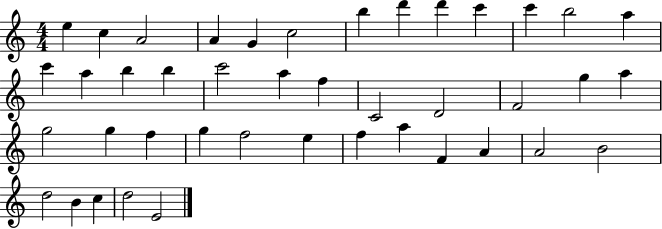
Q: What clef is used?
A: treble